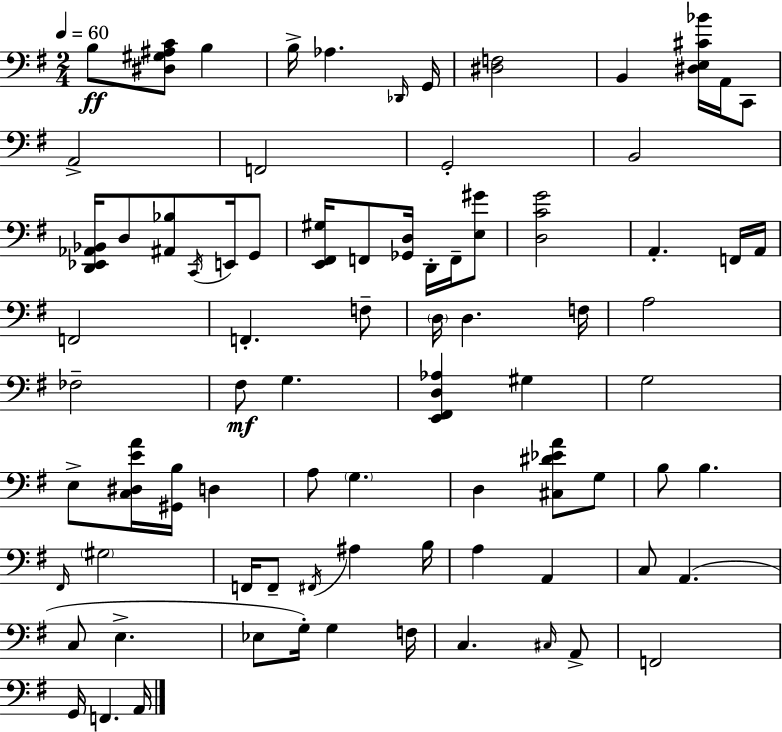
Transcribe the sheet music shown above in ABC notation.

X:1
T:
M:2/4
L:1/8
Q:1/4=60
K:Em clef=bass
!ff!B, [^D,^G,^A,C] B,2 | !accent!B,/2 _A,3 {_D,,/2} G,,/2 | [^D,=F,]4 | B,,2 [^D,E,^C_B]/2 A,,/2 =C,, |
!accent!A,,4 | =F,,4 | .G,,4 | B,,4 |
[D,,_E,,_A,,_B,,]/2 D, [^A,,_B,] {/C,,/2} =E,,/2 G,, | [E,,F,,^G,]/2 =F,, [_G,,D,]/2 .D,,/2 !tenuto!=F,,/2 [E,^G] | [D,CG]4 | .A,,3 =F,,/2 A,,/2 |
=F,,4 | .=F,,3 !tenuto!=F, | D,/2 D,3 =F,/2 | A,4 |
!tenuto!_F,4 | !mf!F, G,3 | [E,,F,,D,_A,]2 ^G,2 | G,4 |
!accent!E, [C,^D,EA]/2 [^G,,B,]/2 =D,2 | A, G,3 | D,2 [^C,^D_EA] G, | B, B,3 |
{F,,/2} ^G,4 | =F,,/2 !tenuto!=F,, {/^F,,/2} ^A,2 B,/2 | A,2 A,,2 | C, (A,,3 |
C, !accent!E,3 | _E, .G,/2) G,2 =F,/2 | C,3 {^C,/2} !accent!A,, | =F,,4 |
G,,/2 =F,,3 A,,/2 |]